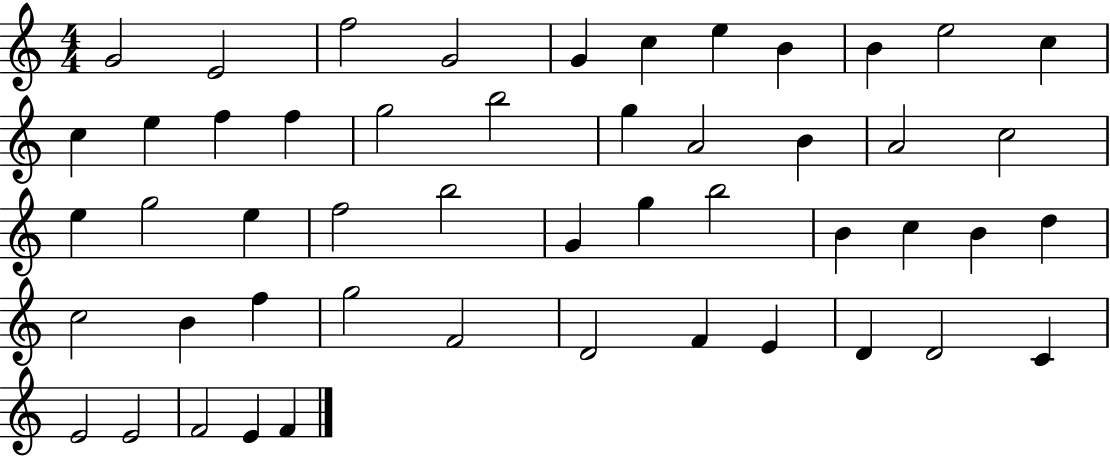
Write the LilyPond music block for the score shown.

{
  \clef treble
  \numericTimeSignature
  \time 4/4
  \key c \major
  g'2 e'2 | f''2 g'2 | g'4 c''4 e''4 b'4 | b'4 e''2 c''4 | \break c''4 e''4 f''4 f''4 | g''2 b''2 | g''4 a'2 b'4 | a'2 c''2 | \break e''4 g''2 e''4 | f''2 b''2 | g'4 g''4 b''2 | b'4 c''4 b'4 d''4 | \break c''2 b'4 f''4 | g''2 f'2 | d'2 f'4 e'4 | d'4 d'2 c'4 | \break e'2 e'2 | f'2 e'4 f'4 | \bar "|."
}